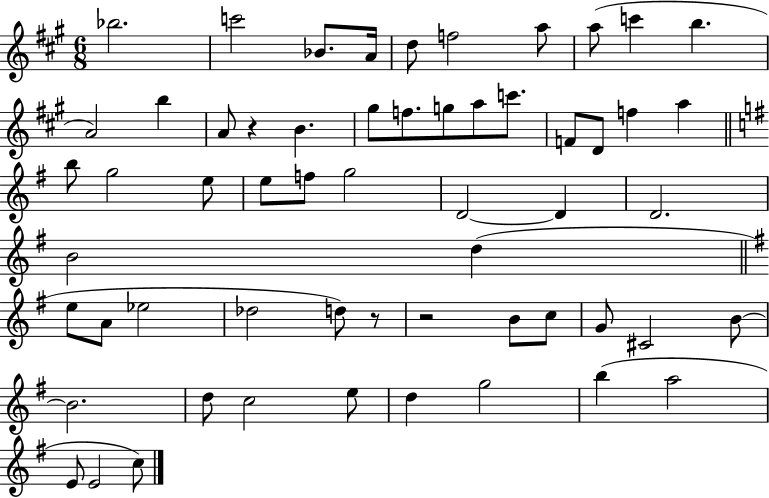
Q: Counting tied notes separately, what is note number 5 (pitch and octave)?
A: D5